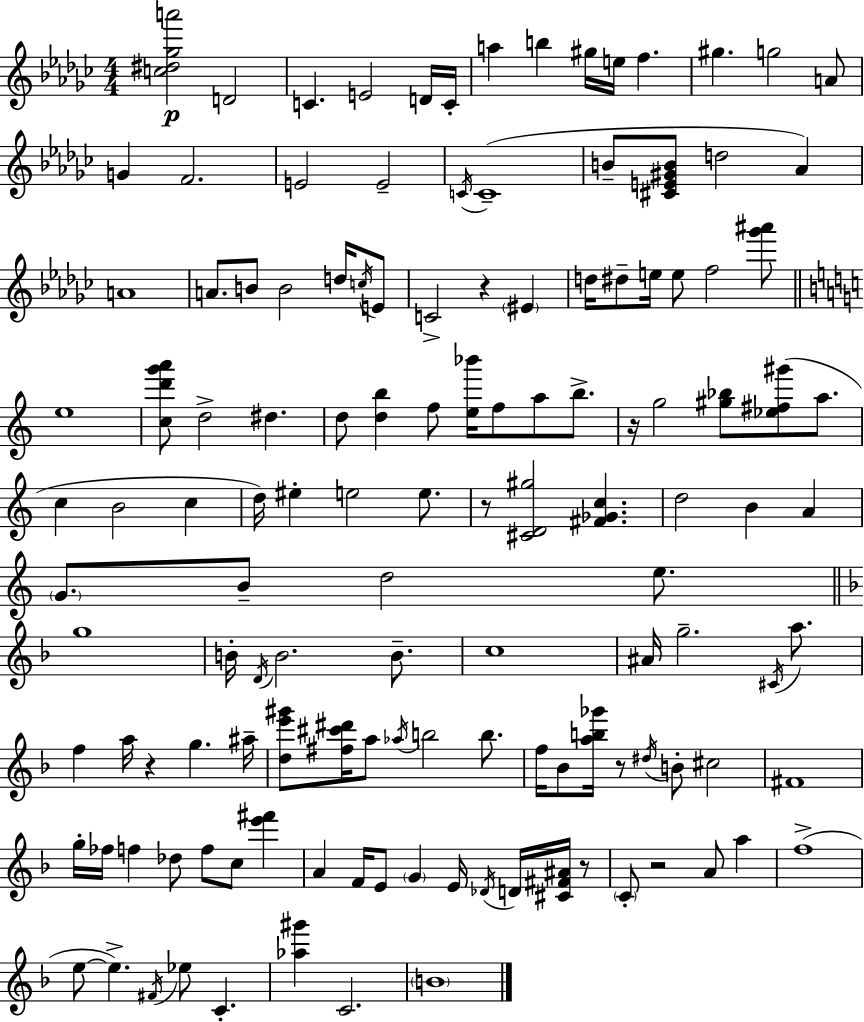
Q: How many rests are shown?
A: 7